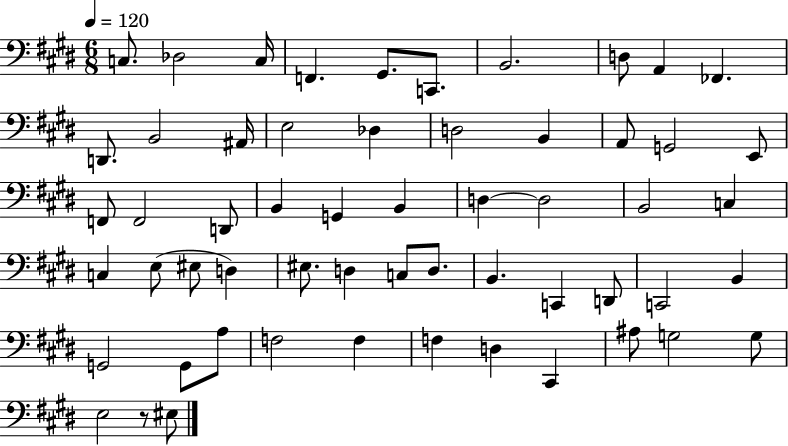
X:1
T:
M:6/8
L:1/8
Q:1/4=120
K:E clef=bass
=C,3/2 _D,4 =C,/2 | =F,,3 G,,3/2 =C,,3/2 | B,,6 | =D, A,,2 _F,,3 |
=D,,3/2 B,,4 ^A,,/2 | E,4 _D,2 | =D,4 B,,2 | A,, =G,,4 E,, |
=F,, =F,,4 =D,, | B,,2 =G,,2 B,,2 | =D,2- =D,4 | B,,4 =C,2 |
=C,2 (E, ^E, =D,2) | ^E,3/2 =D,2 =C, =D,3/2 | B,,3 =C,,2 =D,, | =C,,4 B,,2 |
=G,,4 =G,, A, | =F,4 =F,2 | =F,2 =D,2 C,,2 | ^A, =G,4 =G, |
E,4 z ^E, |]